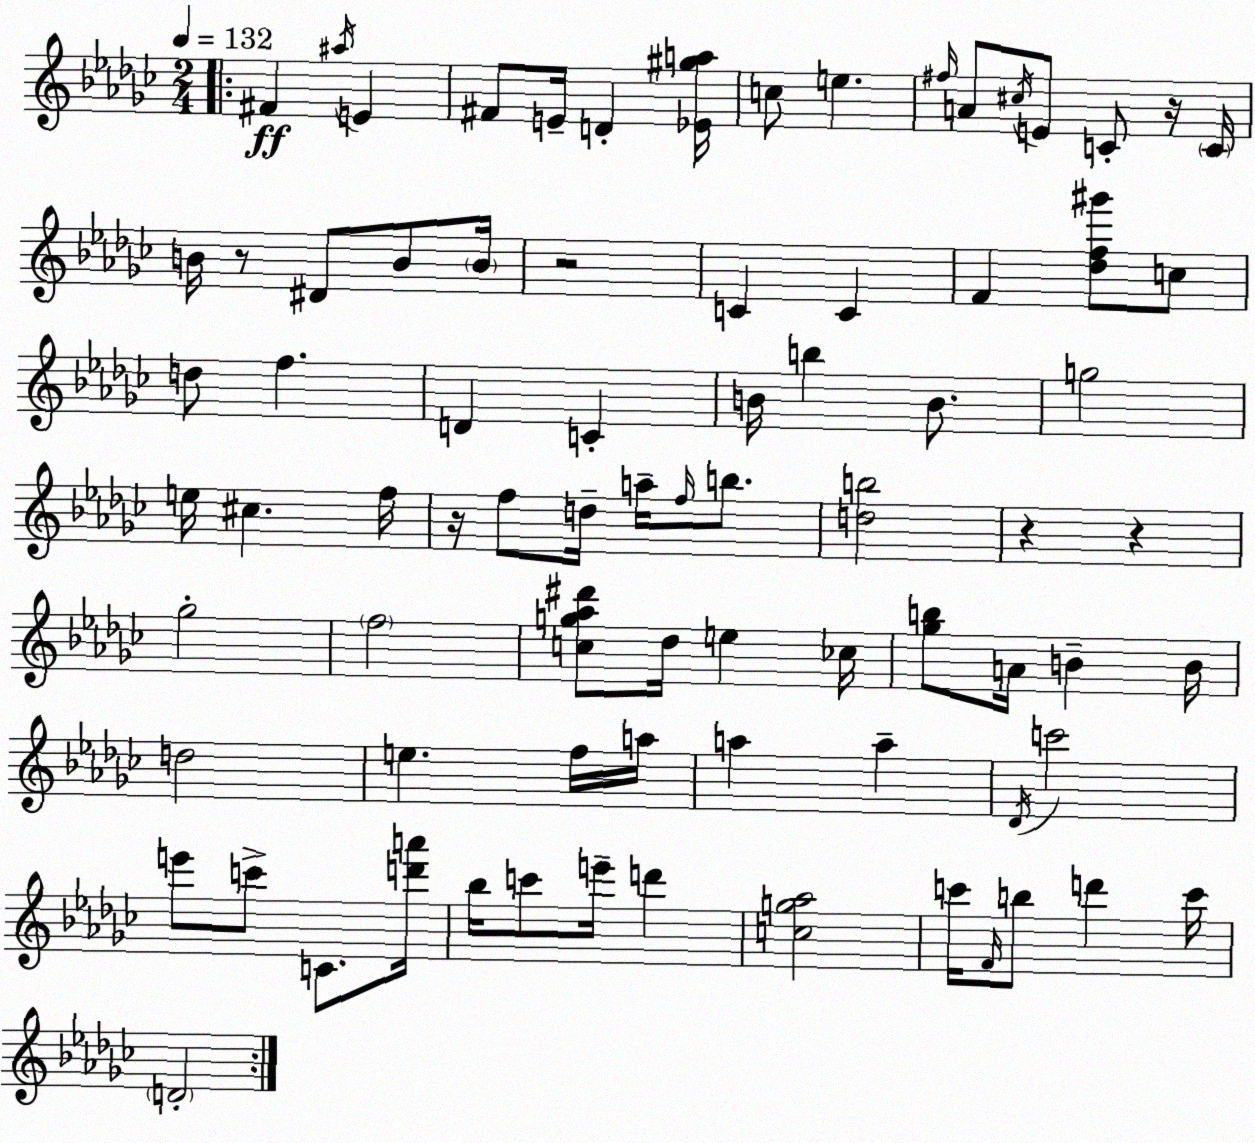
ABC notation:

X:1
T:
M:2/4
L:1/8
Q:1/4=132
K:Ebm
|: !ff!^F2 {/^a/2} =E2 | ^F !tenuto!=E/2 .=D2 [_E^g=a]/2 | =c =e3 | {^f/2} =A {/^c/2} =E .=C z/2 =C/2 |
=B/2 z ^D =B =B/2 | z4 | =C2 =C2 | F2 [df^g'] =c |
=d f3 | =D2 .=C2 | =B/2 =b2 =B3/2 | =g4 |
=e/2 ^c3 f/2 | z/2 f !tenuto!=d/2 !tenuto!=a/2 {f/2} =b3/2 | [=d=b]4 | z2 z2 |
.g4 | f4 | [=c=ga^d'] _d/2 =e2 _c/2 | [g=b] =A/2 !tenuto!=B2 =B/2 |
=d4 | =e3 f/2 =a/2 | =a2 !tenuto!=a2 | {/D/2} =c'4 |
=e' !accent!=c' =C3/2 [=d'=a']/2 | b/2 =c' !tenuto!=e'/2 =d'2 | [=c=ga]4 | =c'/2 {F/2} =b =d'2 =c'/2 |
.=D4 :|